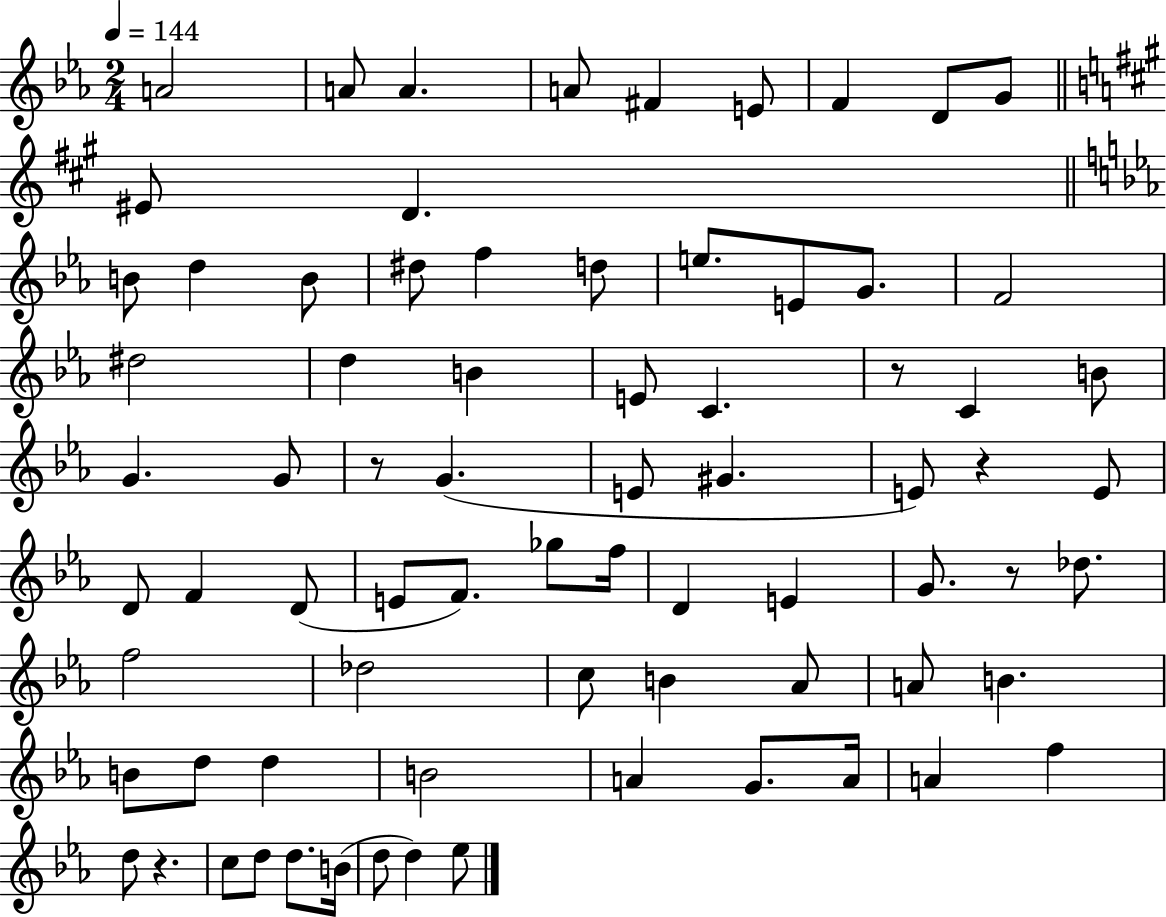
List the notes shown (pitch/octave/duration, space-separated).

A4/h A4/e A4/q. A4/e F#4/q E4/e F4/q D4/e G4/e E#4/e D4/q. B4/e D5/q B4/e D#5/e F5/q D5/e E5/e. E4/e G4/e. F4/h D#5/h D5/q B4/q E4/e C4/q. R/e C4/q B4/e G4/q. G4/e R/e G4/q. E4/e G#4/q. E4/e R/q E4/e D4/e F4/q D4/e E4/e F4/e. Gb5/e F5/s D4/q E4/q G4/e. R/e Db5/e. F5/h Db5/h C5/e B4/q Ab4/e A4/e B4/q. B4/e D5/e D5/q B4/h A4/q G4/e. A4/s A4/q F5/q D5/e R/q. C5/e D5/e D5/e. B4/s D5/e D5/q Eb5/e